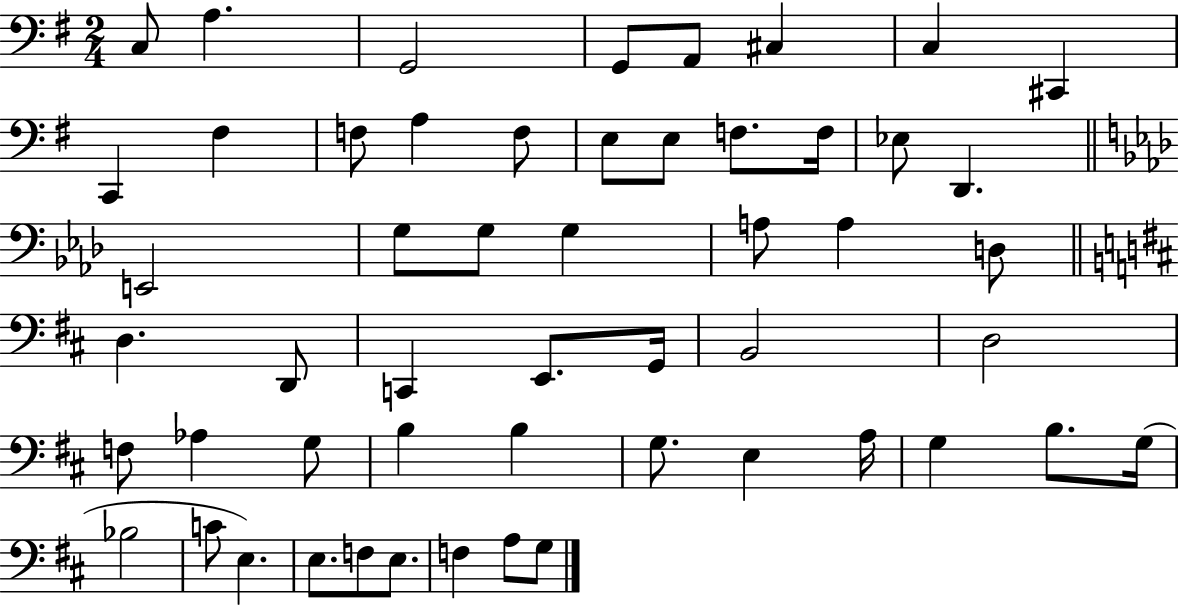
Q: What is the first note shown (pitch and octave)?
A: C3